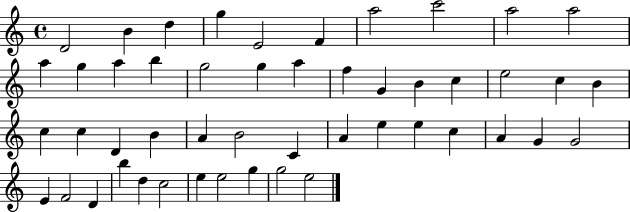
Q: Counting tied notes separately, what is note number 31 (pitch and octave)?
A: C4